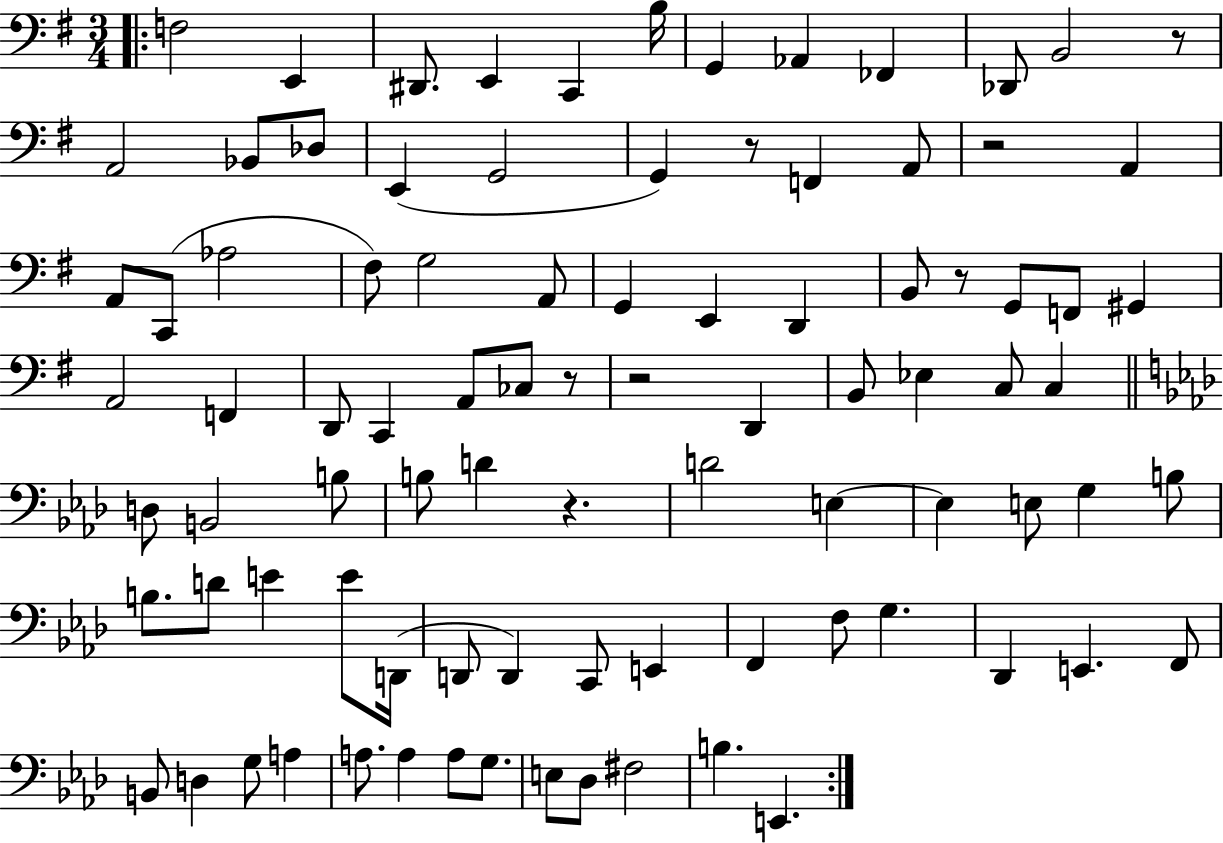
X:1
T:
M:3/4
L:1/8
K:G clef=bass
|: =F,4 E,,2 | ^D,,3/2 E,,2 C,,2 B,/2 | G,,2 _A,,2 _F,,2 | _D,, B,,4 z |
A,,4 _B,, _D, | (E,,2 G,,4 | G,,2) z =F,,2 A,, | z4 A,,2 |
A,, (C,, _A,4 | F,) G,4 A,, | G,,2 E,,2 D,,2 | B,, z G,, =F,, ^G,,2 |
A,,4 =F,,2 | D,, C,,2 A,, _C, z | z4 D,,2 | B,, _E,2 C, C,2 ||
K:Ab clef=bass
=D, =B,,4 =B, | =B, =D2 z3 | =D4 =E,2- | =E,2 =E, G,2 =B, |
=B,3/2 =D =E2 =E (=D,,/2 | =D,, =D,,2) C,, =E,,2 | F,,2 F, G,3 | D,,2 =E,,3 F,, |
=B,, =D,2 G, =A,2 | =A,3/2 =A,2 =A, G,3/2 | =E, D, ^F,4 | =B,3 =E,,3 :|